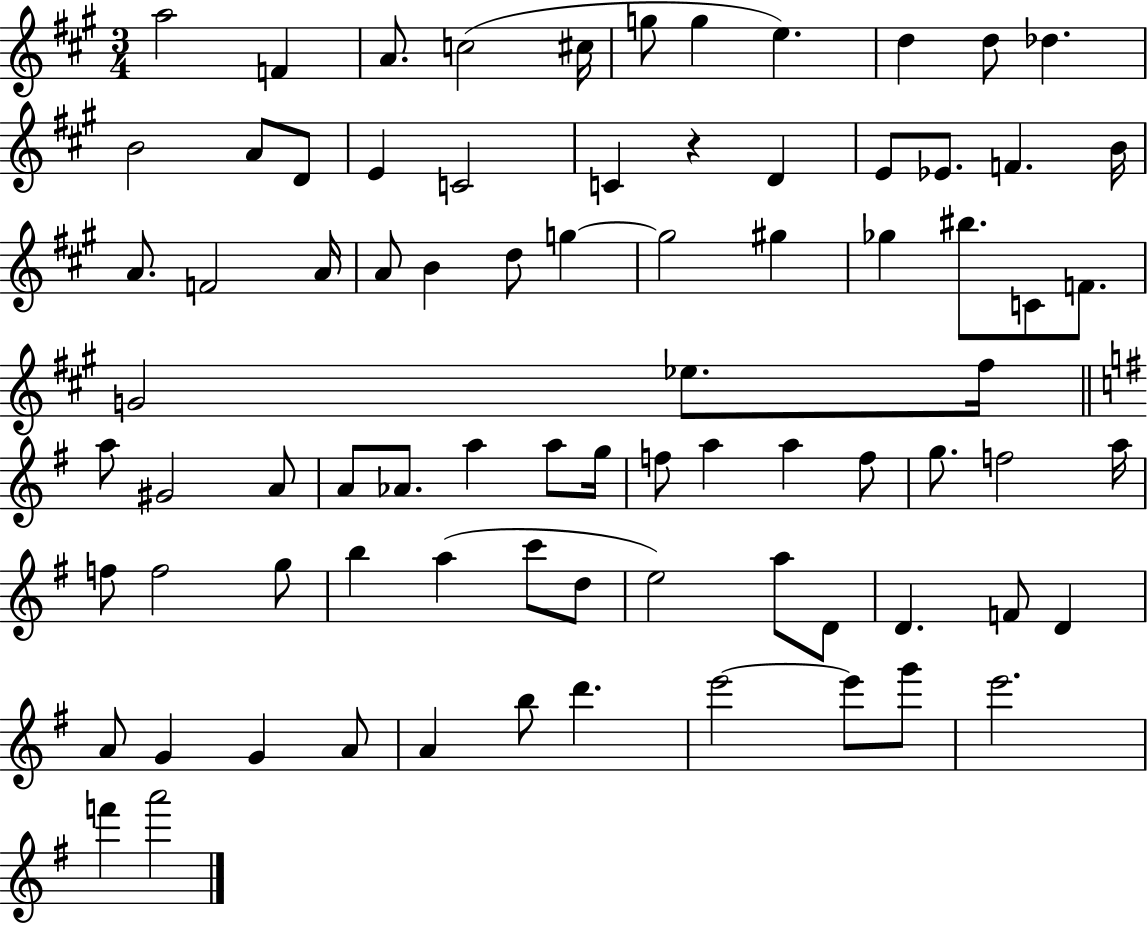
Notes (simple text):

A5/h F4/q A4/e. C5/h C#5/s G5/e G5/q E5/q. D5/q D5/e Db5/q. B4/h A4/e D4/e E4/q C4/h C4/q R/q D4/q E4/e Eb4/e. F4/q. B4/s A4/e. F4/h A4/s A4/e B4/q D5/e G5/q G5/h G#5/q Gb5/q B#5/e. C4/e F4/e. G4/h Eb5/e. F#5/s A5/e G#4/h A4/e A4/e Ab4/e. A5/q A5/e G5/s F5/e A5/q A5/q F5/e G5/e. F5/h A5/s F5/e F5/h G5/e B5/q A5/q C6/e D5/e E5/h A5/e D4/e D4/q. F4/e D4/q A4/e G4/q G4/q A4/e A4/q B5/e D6/q. E6/h E6/e G6/e E6/h. F6/q A6/h